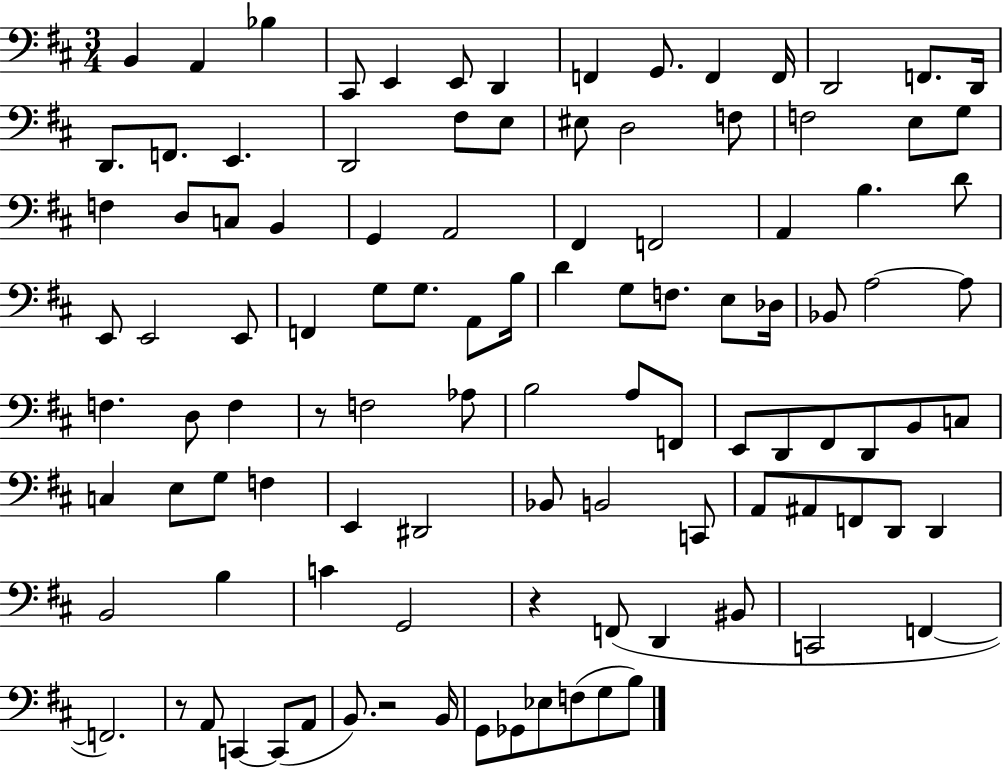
B2/q A2/q Bb3/q C#2/e E2/q E2/e D2/q F2/q G2/e. F2/q F2/s D2/h F2/e. D2/s D2/e. F2/e. E2/q. D2/h F#3/e E3/e E#3/e D3/h F3/e F3/h E3/e G3/e F3/q D3/e C3/e B2/q G2/q A2/h F#2/q F2/h A2/q B3/q. D4/e E2/e E2/h E2/e F2/q G3/e G3/e. A2/e B3/s D4/q G3/e F3/e. E3/e Db3/s Bb2/e A3/h A3/e F3/q. D3/e F3/q R/e F3/h Ab3/e B3/h A3/e F2/e E2/e D2/e F#2/e D2/e B2/e C3/e C3/q E3/e G3/e F3/q E2/q D#2/h Bb2/e B2/h C2/e A2/e A#2/e F2/e D2/e D2/q B2/h B3/q C4/q G2/h R/q F2/e D2/q B#2/e C2/h F2/q F2/h. R/e A2/e C2/q C2/e A2/e B2/e. R/h B2/s G2/e Gb2/e Eb3/e F3/e G3/e B3/e